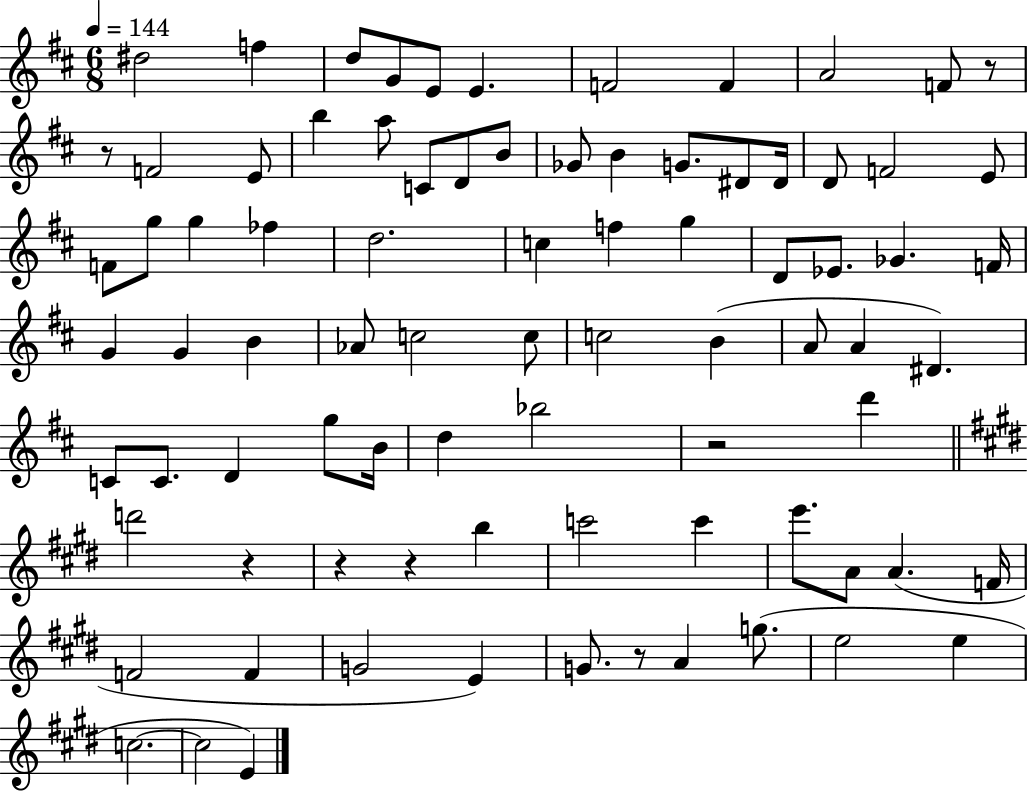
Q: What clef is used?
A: treble